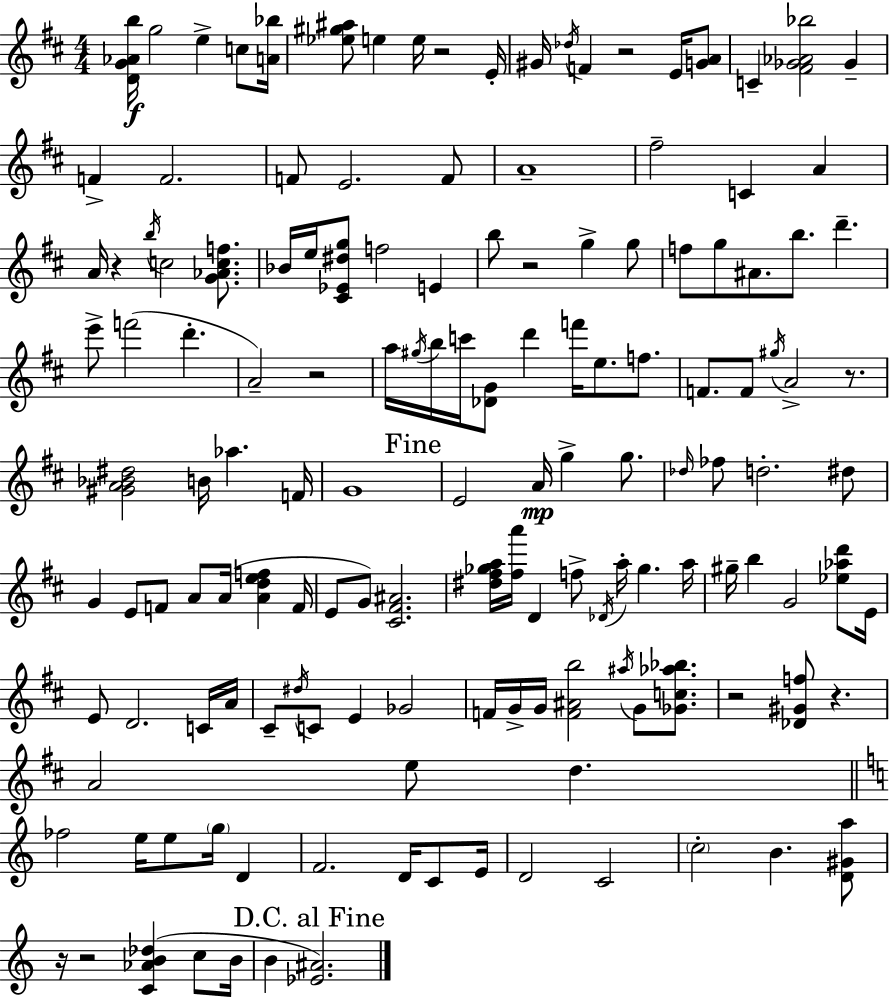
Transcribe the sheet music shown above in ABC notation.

X:1
T:
M:4/4
L:1/8
K:D
!f![DG_Ab]/2 g4 !accent!e2 =c [=A_b]/2 | [_e^g^a] =e2 =e/2 z4 .=E/2 | ^G/2 {/_d/2} =F2 z4 E/2 [=GA] | !tenuto!=C2 [F_G_A_b]4 !tenuto!_G2 |
!accent!=F2 =F6 | =F E6 =F | !tenuto!A8 | !tenuto!f4 =C2 A2 |
A/2 z2 {/b/2} =c4 [G_A=c=f]3/2 | _B/2 e/2 [C_E^dg] =f4 =E2 | b z4 !accent!g2 g | =f g ^A3/2 b3/2 !tenuto!d'3 |
!accent!e' (=f'4 .d'3 | !tenuto!A4) z4 | a/2 {/^g/2} b/2 =c'/2 [_D=G] =d'2 =f'/2 e3/2 =f3/2 | =F3/2 =F {/^g/2} !accent!A4 z3/2 |
[^GA_B^d]4 =B/2 _a3 =F/2 | G8 "^Fine"| E4 !mp!A/2 !accent!g2 g3/2 | {_d/2} _f .=d6 ^d |
G2 E =F A (A/2 [Ade=f]2 =F/2 | E G) [CF^A]6 | [^df_ga]/2 [fa']/2 =D2 !accent!=f {/_D/2} .a/2 _g3 a/2 | !tenuto!^g/2 b2 =G4 [_e_ad'] =E/2 |
E D6 =C/2 A/2 | !tenuto!C {/^d/2} =C E2 _G4 | =F/2 !accent!G/2 G/2 [=F^Ab]4 {/^a/2} G [_G=c_a_b]3/2 | z4 [_D^G=f] z3 |
A4 e d3 ||
K:Am
_f4 e/2 e g/2 D2 | F6 D/2 C E/2 | D4 C4 | .c4 B3 [D^Ga] |
z/2 z4 ([C_AB_d]2 c B/2 | B2 [_E^A]6) "^D.C. al Fine"|]